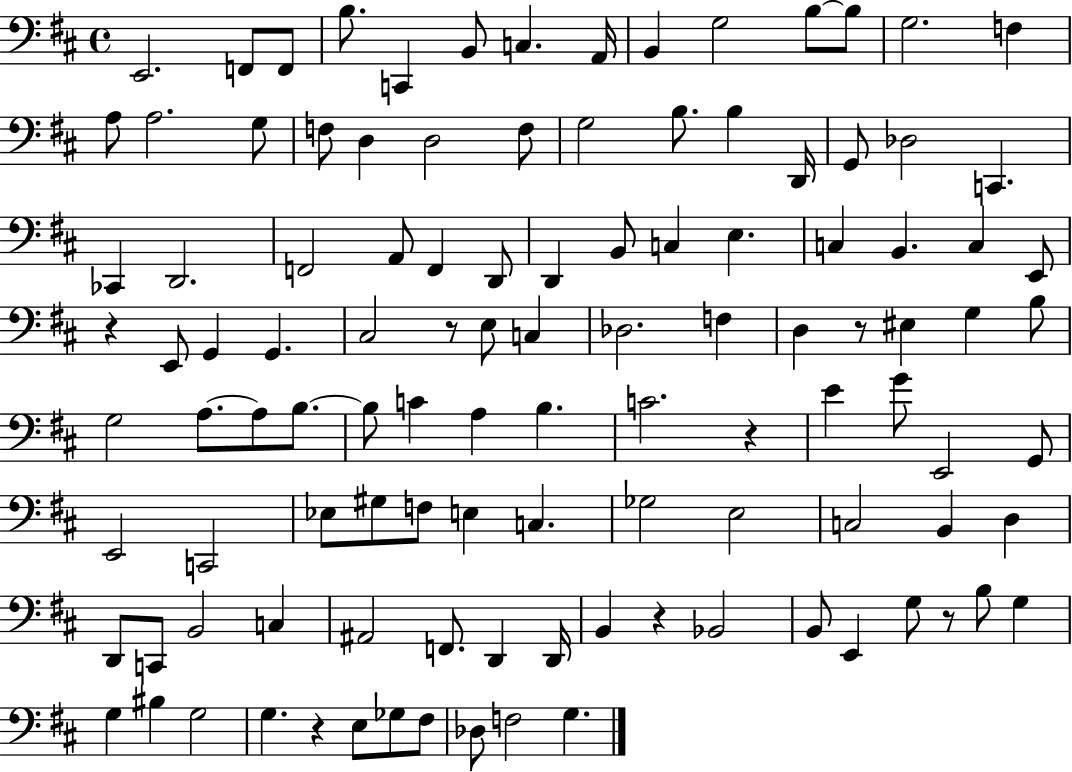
{
  \clef bass
  \time 4/4
  \defaultTimeSignature
  \key d \major
  e,2. f,8 f,8 | b8. c,4 b,8 c4. a,16 | b,4 g2 b8~ b8 | g2. f4 | \break a8 a2. g8 | f8 d4 d2 f8 | g2 b8. b4 d,16 | g,8 des2 c,4. | \break ces,4 d,2. | f,2 a,8 f,4 d,8 | d,4 b,8 c4 e4. | c4 b,4. c4 e,8 | \break r4 e,8 g,4 g,4. | cis2 r8 e8 c4 | des2. f4 | d4 r8 eis4 g4 b8 | \break g2 a8.~ a8 b8.~ | b8 c'4 a4 b4. | c'2. r4 | e'4 g'8 e,2 g,8 | \break e,2 c,2 | ees8 gis8 f8 e4 c4. | ges2 e2 | c2 b,4 d4 | \break d,8 c,8 b,2 c4 | ais,2 f,8. d,4 d,16 | b,4 r4 bes,2 | b,8 e,4 g8 r8 b8 g4 | \break g4 bis4 g2 | g4. r4 e8 ges8 fis8 | des8 f2 g4. | \bar "|."
}